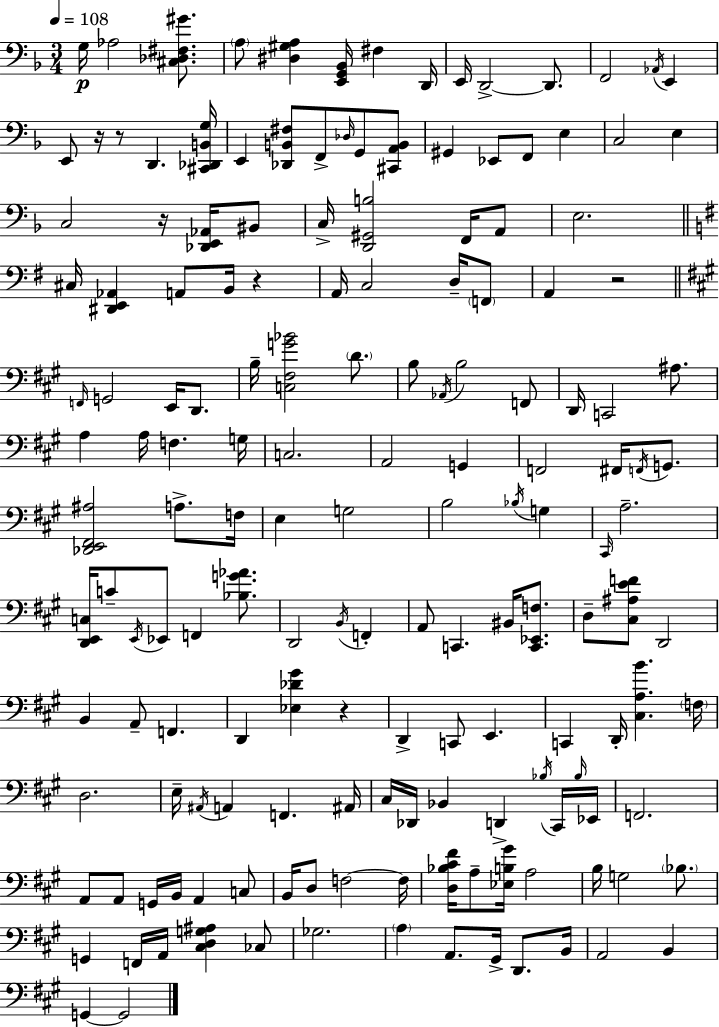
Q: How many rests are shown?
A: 6